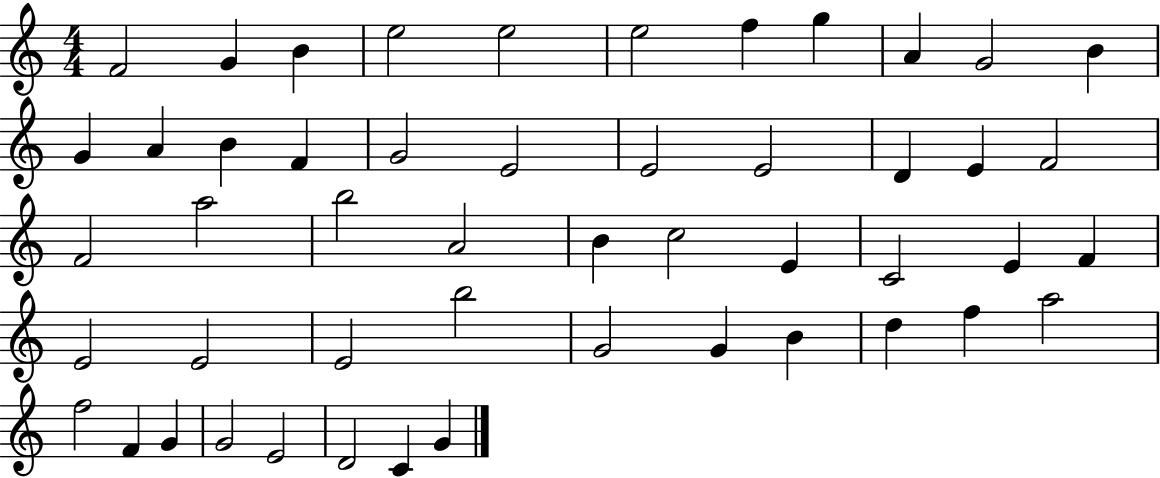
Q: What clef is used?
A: treble